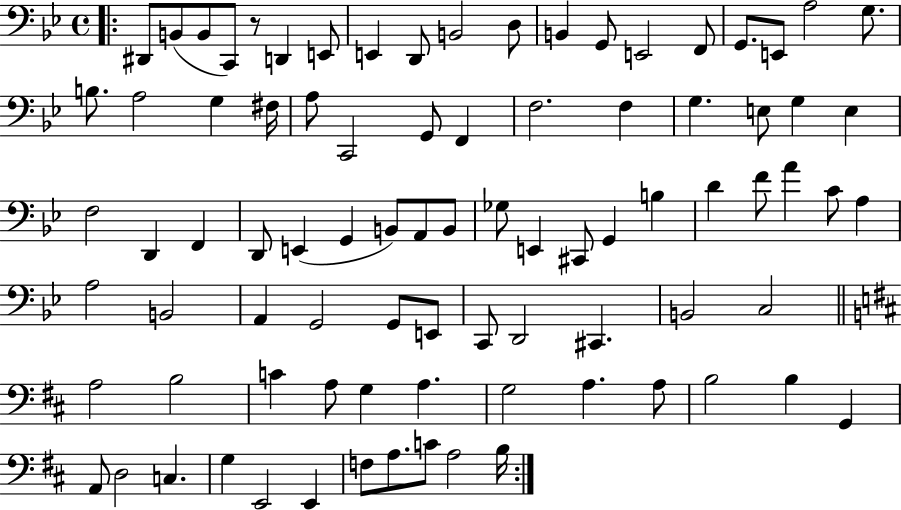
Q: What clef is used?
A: bass